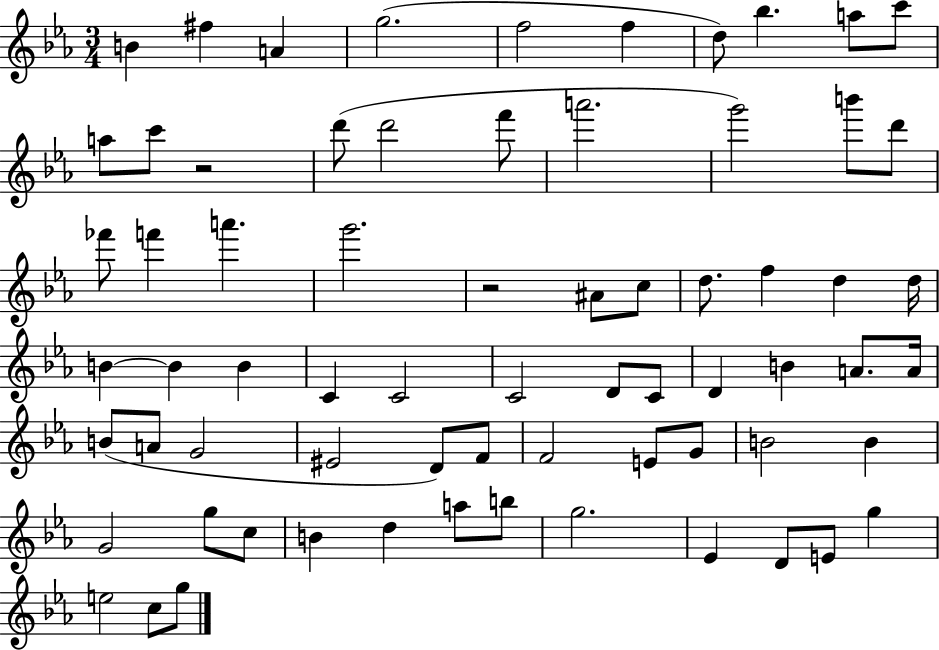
B4/q F#5/q A4/q G5/h. F5/h F5/q D5/e Bb5/q. A5/e C6/e A5/e C6/e R/h D6/e D6/h F6/e A6/h. G6/h B6/e D6/e Fb6/e F6/q A6/q. G6/h. R/h A#4/e C5/e D5/e. F5/q D5/q D5/s B4/q B4/q B4/q C4/q C4/h C4/h D4/e C4/e D4/q B4/q A4/e. A4/s B4/e A4/e G4/h E#4/h D4/e F4/e F4/h E4/e G4/e B4/h B4/q G4/h G5/e C5/e B4/q D5/q A5/e B5/e G5/h. Eb4/q D4/e E4/e G5/q E5/h C5/e G5/e